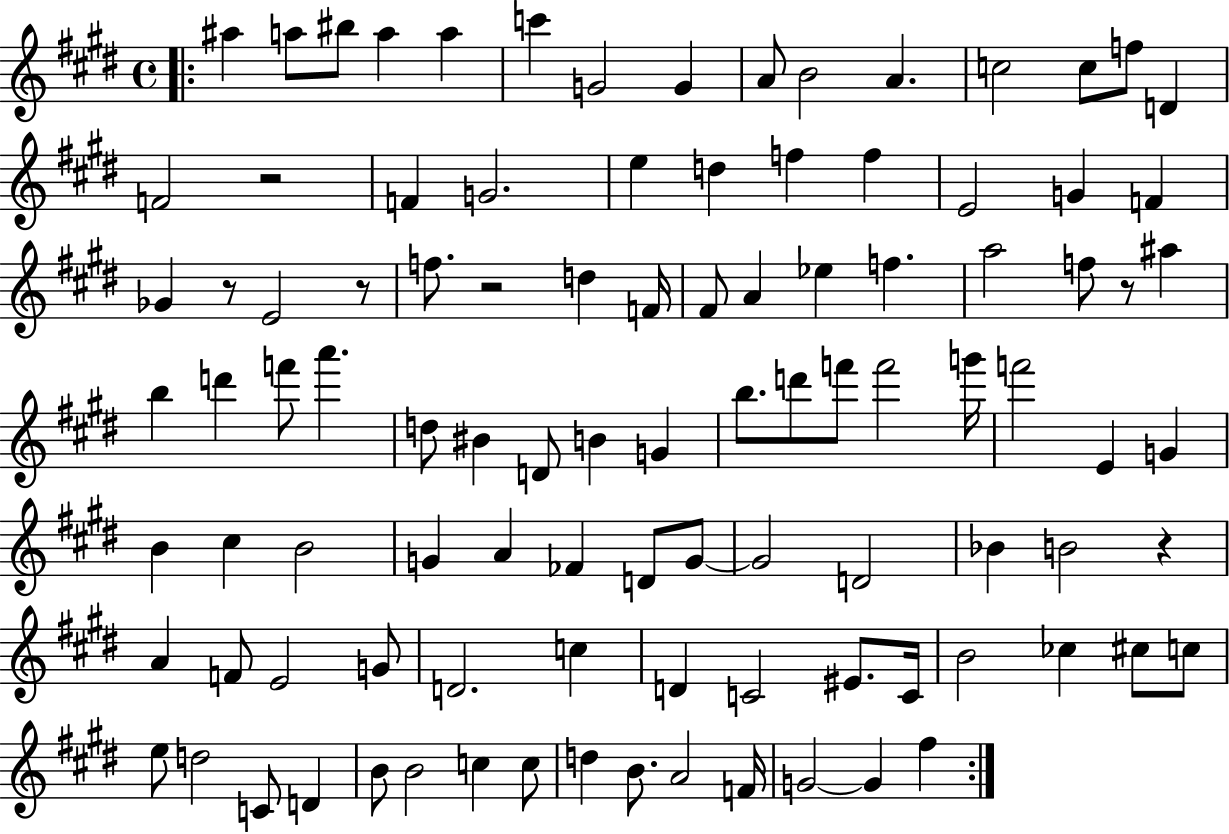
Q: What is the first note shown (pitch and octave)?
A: A#5